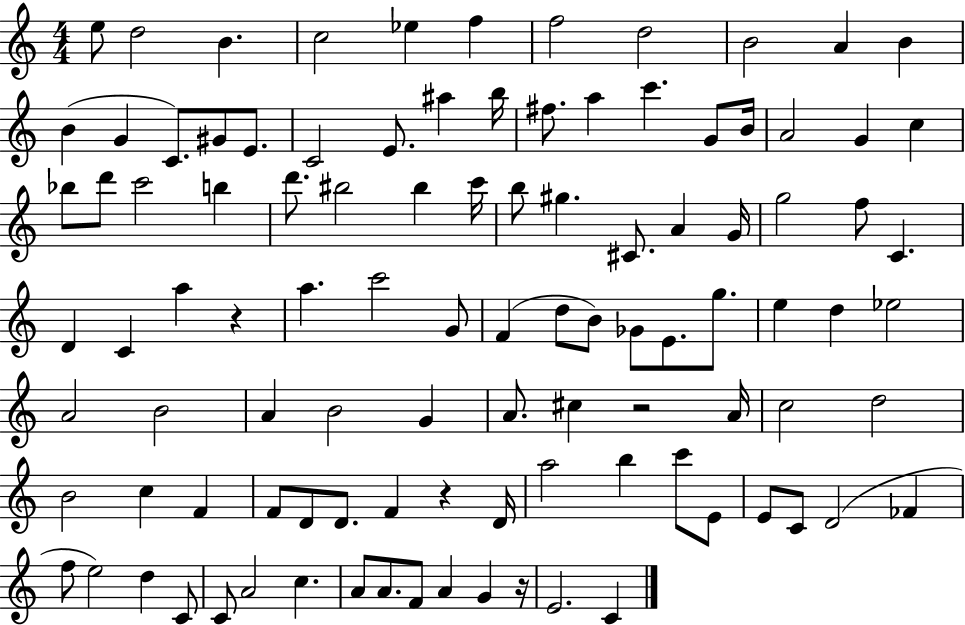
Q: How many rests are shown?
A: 4